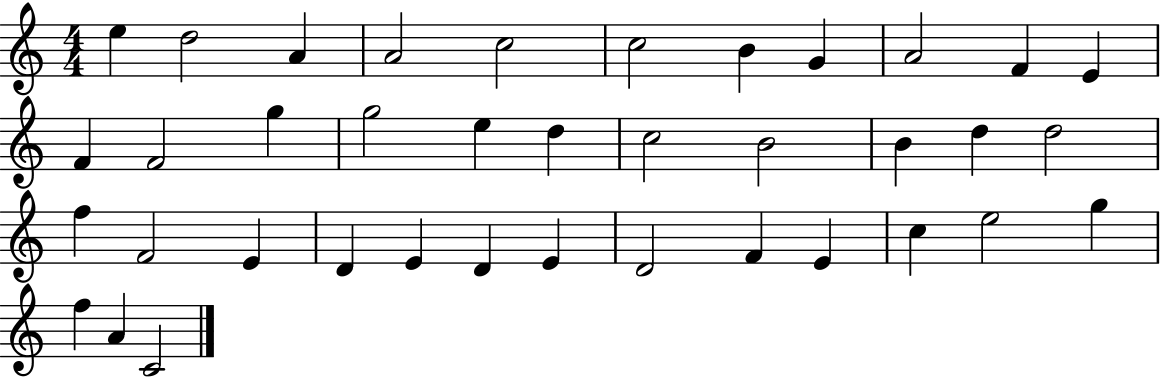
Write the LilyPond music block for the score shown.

{
  \clef treble
  \numericTimeSignature
  \time 4/4
  \key c \major
  e''4 d''2 a'4 | a'2 c''2 | c''2 b'4 g'4 | a'2 f'4 e'4 | \break f'4 f'2 g''4 | g''2 e''4 d''4 | c''2 b'2 | b'4 d''4 d''2 | \break f''4 f'2 e'4 | d'4 e'4 d'4 e'4 | d'2 f'4 e'4 | c''4 e''2 g''4 | \break f''4 a'4 c'2 | \bar "|."
}